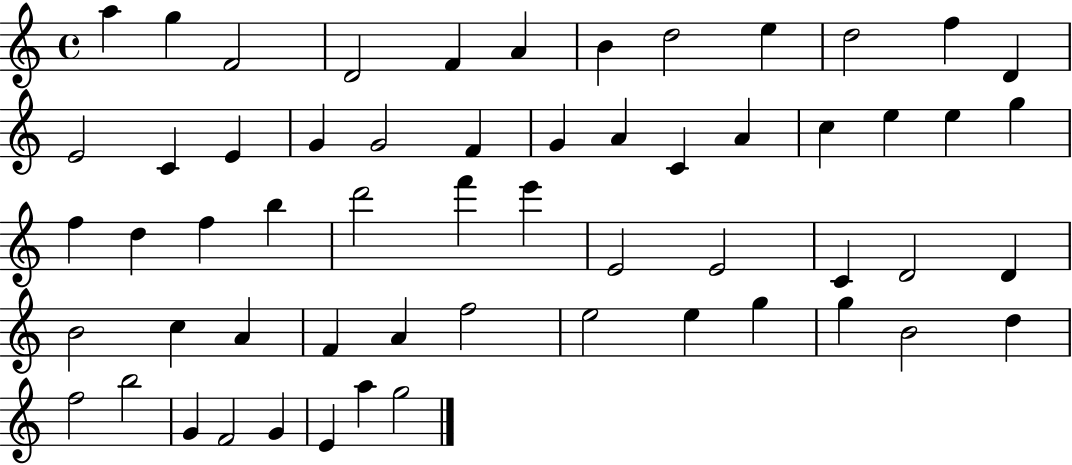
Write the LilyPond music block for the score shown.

{
  \clef treble
  \time 4/4
  \defaultTimeSignature
  \key c \major
  a''4 g''4 f'2 | d'2 f'4 a'4 | b'4 d''2 e''4 | d''2 f''4 d'4 | \break e'2 c'4 e'4 | g'4 g'2 f'4 | g'4 a'4 c'4 a'4 | c''4 e''4 e''4 g''4 | \break f''4 d''4 f''4 b''4 | d'''2 f'''4 e'''4 | e'2 e'2 | c'4 d'2 d'4 | \break b'2 c''4 a'4 | f'4 a'4 f''2 | e''2 e''4 g''4 | g''4 b'2 d''4 | \break f''2 b''2 | g'4 f'2 g'4 | e'4 a''4 g''2 | \bar "|."
}